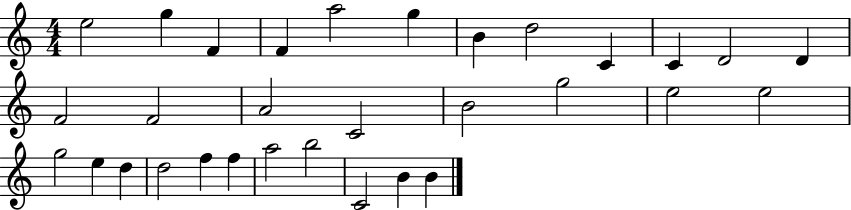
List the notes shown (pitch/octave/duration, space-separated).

E5/h G5/q F4/q F4/q A5/h G5/q B4/q D5/h C4/q C4/q D4/h D4/q F4/h F4/h A4/h C4/h B4/h G5/h E5/h E5/h G5/h E5/q D5/q D5/h F5/q F5/q A5/h B5/h C4/h B4/q B4/q